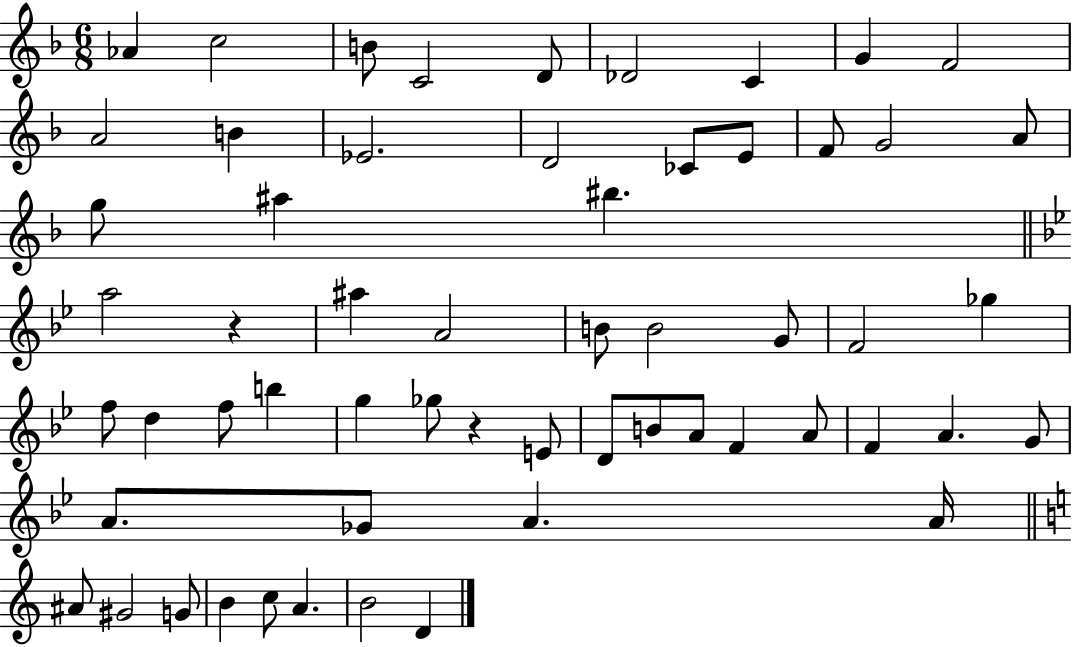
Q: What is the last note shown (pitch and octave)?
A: D4